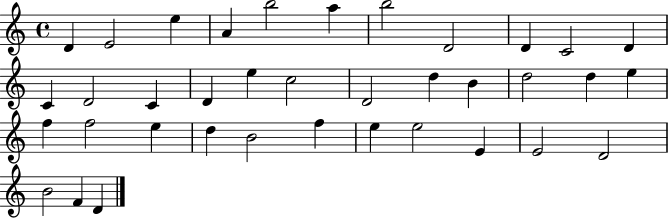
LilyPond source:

{
  \clef treble
  \time 4/4
  \defaultTimeSignature
  \key c \major
  d'4 e'2 e''4 | a'4 b''2 a''4 | b''2 d'2 | d'4 c'2 d'4 | \break c'4 d'2 c'4 | d'4 e''4 c''2 | d'2 d''4 b'4 | d''2 d''4 e''4 | \break f''4 f''2 e''4 | d''4 b'2 f''4 | e''4 e''2 e'4 | e'2 d'2 | \break b'2 f'4 d'4 | \bar "|."
}